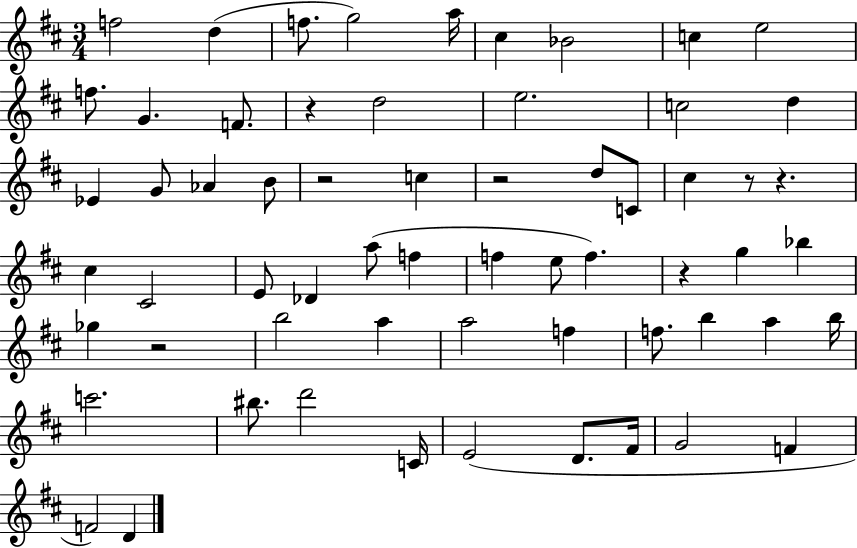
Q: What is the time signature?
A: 3/4